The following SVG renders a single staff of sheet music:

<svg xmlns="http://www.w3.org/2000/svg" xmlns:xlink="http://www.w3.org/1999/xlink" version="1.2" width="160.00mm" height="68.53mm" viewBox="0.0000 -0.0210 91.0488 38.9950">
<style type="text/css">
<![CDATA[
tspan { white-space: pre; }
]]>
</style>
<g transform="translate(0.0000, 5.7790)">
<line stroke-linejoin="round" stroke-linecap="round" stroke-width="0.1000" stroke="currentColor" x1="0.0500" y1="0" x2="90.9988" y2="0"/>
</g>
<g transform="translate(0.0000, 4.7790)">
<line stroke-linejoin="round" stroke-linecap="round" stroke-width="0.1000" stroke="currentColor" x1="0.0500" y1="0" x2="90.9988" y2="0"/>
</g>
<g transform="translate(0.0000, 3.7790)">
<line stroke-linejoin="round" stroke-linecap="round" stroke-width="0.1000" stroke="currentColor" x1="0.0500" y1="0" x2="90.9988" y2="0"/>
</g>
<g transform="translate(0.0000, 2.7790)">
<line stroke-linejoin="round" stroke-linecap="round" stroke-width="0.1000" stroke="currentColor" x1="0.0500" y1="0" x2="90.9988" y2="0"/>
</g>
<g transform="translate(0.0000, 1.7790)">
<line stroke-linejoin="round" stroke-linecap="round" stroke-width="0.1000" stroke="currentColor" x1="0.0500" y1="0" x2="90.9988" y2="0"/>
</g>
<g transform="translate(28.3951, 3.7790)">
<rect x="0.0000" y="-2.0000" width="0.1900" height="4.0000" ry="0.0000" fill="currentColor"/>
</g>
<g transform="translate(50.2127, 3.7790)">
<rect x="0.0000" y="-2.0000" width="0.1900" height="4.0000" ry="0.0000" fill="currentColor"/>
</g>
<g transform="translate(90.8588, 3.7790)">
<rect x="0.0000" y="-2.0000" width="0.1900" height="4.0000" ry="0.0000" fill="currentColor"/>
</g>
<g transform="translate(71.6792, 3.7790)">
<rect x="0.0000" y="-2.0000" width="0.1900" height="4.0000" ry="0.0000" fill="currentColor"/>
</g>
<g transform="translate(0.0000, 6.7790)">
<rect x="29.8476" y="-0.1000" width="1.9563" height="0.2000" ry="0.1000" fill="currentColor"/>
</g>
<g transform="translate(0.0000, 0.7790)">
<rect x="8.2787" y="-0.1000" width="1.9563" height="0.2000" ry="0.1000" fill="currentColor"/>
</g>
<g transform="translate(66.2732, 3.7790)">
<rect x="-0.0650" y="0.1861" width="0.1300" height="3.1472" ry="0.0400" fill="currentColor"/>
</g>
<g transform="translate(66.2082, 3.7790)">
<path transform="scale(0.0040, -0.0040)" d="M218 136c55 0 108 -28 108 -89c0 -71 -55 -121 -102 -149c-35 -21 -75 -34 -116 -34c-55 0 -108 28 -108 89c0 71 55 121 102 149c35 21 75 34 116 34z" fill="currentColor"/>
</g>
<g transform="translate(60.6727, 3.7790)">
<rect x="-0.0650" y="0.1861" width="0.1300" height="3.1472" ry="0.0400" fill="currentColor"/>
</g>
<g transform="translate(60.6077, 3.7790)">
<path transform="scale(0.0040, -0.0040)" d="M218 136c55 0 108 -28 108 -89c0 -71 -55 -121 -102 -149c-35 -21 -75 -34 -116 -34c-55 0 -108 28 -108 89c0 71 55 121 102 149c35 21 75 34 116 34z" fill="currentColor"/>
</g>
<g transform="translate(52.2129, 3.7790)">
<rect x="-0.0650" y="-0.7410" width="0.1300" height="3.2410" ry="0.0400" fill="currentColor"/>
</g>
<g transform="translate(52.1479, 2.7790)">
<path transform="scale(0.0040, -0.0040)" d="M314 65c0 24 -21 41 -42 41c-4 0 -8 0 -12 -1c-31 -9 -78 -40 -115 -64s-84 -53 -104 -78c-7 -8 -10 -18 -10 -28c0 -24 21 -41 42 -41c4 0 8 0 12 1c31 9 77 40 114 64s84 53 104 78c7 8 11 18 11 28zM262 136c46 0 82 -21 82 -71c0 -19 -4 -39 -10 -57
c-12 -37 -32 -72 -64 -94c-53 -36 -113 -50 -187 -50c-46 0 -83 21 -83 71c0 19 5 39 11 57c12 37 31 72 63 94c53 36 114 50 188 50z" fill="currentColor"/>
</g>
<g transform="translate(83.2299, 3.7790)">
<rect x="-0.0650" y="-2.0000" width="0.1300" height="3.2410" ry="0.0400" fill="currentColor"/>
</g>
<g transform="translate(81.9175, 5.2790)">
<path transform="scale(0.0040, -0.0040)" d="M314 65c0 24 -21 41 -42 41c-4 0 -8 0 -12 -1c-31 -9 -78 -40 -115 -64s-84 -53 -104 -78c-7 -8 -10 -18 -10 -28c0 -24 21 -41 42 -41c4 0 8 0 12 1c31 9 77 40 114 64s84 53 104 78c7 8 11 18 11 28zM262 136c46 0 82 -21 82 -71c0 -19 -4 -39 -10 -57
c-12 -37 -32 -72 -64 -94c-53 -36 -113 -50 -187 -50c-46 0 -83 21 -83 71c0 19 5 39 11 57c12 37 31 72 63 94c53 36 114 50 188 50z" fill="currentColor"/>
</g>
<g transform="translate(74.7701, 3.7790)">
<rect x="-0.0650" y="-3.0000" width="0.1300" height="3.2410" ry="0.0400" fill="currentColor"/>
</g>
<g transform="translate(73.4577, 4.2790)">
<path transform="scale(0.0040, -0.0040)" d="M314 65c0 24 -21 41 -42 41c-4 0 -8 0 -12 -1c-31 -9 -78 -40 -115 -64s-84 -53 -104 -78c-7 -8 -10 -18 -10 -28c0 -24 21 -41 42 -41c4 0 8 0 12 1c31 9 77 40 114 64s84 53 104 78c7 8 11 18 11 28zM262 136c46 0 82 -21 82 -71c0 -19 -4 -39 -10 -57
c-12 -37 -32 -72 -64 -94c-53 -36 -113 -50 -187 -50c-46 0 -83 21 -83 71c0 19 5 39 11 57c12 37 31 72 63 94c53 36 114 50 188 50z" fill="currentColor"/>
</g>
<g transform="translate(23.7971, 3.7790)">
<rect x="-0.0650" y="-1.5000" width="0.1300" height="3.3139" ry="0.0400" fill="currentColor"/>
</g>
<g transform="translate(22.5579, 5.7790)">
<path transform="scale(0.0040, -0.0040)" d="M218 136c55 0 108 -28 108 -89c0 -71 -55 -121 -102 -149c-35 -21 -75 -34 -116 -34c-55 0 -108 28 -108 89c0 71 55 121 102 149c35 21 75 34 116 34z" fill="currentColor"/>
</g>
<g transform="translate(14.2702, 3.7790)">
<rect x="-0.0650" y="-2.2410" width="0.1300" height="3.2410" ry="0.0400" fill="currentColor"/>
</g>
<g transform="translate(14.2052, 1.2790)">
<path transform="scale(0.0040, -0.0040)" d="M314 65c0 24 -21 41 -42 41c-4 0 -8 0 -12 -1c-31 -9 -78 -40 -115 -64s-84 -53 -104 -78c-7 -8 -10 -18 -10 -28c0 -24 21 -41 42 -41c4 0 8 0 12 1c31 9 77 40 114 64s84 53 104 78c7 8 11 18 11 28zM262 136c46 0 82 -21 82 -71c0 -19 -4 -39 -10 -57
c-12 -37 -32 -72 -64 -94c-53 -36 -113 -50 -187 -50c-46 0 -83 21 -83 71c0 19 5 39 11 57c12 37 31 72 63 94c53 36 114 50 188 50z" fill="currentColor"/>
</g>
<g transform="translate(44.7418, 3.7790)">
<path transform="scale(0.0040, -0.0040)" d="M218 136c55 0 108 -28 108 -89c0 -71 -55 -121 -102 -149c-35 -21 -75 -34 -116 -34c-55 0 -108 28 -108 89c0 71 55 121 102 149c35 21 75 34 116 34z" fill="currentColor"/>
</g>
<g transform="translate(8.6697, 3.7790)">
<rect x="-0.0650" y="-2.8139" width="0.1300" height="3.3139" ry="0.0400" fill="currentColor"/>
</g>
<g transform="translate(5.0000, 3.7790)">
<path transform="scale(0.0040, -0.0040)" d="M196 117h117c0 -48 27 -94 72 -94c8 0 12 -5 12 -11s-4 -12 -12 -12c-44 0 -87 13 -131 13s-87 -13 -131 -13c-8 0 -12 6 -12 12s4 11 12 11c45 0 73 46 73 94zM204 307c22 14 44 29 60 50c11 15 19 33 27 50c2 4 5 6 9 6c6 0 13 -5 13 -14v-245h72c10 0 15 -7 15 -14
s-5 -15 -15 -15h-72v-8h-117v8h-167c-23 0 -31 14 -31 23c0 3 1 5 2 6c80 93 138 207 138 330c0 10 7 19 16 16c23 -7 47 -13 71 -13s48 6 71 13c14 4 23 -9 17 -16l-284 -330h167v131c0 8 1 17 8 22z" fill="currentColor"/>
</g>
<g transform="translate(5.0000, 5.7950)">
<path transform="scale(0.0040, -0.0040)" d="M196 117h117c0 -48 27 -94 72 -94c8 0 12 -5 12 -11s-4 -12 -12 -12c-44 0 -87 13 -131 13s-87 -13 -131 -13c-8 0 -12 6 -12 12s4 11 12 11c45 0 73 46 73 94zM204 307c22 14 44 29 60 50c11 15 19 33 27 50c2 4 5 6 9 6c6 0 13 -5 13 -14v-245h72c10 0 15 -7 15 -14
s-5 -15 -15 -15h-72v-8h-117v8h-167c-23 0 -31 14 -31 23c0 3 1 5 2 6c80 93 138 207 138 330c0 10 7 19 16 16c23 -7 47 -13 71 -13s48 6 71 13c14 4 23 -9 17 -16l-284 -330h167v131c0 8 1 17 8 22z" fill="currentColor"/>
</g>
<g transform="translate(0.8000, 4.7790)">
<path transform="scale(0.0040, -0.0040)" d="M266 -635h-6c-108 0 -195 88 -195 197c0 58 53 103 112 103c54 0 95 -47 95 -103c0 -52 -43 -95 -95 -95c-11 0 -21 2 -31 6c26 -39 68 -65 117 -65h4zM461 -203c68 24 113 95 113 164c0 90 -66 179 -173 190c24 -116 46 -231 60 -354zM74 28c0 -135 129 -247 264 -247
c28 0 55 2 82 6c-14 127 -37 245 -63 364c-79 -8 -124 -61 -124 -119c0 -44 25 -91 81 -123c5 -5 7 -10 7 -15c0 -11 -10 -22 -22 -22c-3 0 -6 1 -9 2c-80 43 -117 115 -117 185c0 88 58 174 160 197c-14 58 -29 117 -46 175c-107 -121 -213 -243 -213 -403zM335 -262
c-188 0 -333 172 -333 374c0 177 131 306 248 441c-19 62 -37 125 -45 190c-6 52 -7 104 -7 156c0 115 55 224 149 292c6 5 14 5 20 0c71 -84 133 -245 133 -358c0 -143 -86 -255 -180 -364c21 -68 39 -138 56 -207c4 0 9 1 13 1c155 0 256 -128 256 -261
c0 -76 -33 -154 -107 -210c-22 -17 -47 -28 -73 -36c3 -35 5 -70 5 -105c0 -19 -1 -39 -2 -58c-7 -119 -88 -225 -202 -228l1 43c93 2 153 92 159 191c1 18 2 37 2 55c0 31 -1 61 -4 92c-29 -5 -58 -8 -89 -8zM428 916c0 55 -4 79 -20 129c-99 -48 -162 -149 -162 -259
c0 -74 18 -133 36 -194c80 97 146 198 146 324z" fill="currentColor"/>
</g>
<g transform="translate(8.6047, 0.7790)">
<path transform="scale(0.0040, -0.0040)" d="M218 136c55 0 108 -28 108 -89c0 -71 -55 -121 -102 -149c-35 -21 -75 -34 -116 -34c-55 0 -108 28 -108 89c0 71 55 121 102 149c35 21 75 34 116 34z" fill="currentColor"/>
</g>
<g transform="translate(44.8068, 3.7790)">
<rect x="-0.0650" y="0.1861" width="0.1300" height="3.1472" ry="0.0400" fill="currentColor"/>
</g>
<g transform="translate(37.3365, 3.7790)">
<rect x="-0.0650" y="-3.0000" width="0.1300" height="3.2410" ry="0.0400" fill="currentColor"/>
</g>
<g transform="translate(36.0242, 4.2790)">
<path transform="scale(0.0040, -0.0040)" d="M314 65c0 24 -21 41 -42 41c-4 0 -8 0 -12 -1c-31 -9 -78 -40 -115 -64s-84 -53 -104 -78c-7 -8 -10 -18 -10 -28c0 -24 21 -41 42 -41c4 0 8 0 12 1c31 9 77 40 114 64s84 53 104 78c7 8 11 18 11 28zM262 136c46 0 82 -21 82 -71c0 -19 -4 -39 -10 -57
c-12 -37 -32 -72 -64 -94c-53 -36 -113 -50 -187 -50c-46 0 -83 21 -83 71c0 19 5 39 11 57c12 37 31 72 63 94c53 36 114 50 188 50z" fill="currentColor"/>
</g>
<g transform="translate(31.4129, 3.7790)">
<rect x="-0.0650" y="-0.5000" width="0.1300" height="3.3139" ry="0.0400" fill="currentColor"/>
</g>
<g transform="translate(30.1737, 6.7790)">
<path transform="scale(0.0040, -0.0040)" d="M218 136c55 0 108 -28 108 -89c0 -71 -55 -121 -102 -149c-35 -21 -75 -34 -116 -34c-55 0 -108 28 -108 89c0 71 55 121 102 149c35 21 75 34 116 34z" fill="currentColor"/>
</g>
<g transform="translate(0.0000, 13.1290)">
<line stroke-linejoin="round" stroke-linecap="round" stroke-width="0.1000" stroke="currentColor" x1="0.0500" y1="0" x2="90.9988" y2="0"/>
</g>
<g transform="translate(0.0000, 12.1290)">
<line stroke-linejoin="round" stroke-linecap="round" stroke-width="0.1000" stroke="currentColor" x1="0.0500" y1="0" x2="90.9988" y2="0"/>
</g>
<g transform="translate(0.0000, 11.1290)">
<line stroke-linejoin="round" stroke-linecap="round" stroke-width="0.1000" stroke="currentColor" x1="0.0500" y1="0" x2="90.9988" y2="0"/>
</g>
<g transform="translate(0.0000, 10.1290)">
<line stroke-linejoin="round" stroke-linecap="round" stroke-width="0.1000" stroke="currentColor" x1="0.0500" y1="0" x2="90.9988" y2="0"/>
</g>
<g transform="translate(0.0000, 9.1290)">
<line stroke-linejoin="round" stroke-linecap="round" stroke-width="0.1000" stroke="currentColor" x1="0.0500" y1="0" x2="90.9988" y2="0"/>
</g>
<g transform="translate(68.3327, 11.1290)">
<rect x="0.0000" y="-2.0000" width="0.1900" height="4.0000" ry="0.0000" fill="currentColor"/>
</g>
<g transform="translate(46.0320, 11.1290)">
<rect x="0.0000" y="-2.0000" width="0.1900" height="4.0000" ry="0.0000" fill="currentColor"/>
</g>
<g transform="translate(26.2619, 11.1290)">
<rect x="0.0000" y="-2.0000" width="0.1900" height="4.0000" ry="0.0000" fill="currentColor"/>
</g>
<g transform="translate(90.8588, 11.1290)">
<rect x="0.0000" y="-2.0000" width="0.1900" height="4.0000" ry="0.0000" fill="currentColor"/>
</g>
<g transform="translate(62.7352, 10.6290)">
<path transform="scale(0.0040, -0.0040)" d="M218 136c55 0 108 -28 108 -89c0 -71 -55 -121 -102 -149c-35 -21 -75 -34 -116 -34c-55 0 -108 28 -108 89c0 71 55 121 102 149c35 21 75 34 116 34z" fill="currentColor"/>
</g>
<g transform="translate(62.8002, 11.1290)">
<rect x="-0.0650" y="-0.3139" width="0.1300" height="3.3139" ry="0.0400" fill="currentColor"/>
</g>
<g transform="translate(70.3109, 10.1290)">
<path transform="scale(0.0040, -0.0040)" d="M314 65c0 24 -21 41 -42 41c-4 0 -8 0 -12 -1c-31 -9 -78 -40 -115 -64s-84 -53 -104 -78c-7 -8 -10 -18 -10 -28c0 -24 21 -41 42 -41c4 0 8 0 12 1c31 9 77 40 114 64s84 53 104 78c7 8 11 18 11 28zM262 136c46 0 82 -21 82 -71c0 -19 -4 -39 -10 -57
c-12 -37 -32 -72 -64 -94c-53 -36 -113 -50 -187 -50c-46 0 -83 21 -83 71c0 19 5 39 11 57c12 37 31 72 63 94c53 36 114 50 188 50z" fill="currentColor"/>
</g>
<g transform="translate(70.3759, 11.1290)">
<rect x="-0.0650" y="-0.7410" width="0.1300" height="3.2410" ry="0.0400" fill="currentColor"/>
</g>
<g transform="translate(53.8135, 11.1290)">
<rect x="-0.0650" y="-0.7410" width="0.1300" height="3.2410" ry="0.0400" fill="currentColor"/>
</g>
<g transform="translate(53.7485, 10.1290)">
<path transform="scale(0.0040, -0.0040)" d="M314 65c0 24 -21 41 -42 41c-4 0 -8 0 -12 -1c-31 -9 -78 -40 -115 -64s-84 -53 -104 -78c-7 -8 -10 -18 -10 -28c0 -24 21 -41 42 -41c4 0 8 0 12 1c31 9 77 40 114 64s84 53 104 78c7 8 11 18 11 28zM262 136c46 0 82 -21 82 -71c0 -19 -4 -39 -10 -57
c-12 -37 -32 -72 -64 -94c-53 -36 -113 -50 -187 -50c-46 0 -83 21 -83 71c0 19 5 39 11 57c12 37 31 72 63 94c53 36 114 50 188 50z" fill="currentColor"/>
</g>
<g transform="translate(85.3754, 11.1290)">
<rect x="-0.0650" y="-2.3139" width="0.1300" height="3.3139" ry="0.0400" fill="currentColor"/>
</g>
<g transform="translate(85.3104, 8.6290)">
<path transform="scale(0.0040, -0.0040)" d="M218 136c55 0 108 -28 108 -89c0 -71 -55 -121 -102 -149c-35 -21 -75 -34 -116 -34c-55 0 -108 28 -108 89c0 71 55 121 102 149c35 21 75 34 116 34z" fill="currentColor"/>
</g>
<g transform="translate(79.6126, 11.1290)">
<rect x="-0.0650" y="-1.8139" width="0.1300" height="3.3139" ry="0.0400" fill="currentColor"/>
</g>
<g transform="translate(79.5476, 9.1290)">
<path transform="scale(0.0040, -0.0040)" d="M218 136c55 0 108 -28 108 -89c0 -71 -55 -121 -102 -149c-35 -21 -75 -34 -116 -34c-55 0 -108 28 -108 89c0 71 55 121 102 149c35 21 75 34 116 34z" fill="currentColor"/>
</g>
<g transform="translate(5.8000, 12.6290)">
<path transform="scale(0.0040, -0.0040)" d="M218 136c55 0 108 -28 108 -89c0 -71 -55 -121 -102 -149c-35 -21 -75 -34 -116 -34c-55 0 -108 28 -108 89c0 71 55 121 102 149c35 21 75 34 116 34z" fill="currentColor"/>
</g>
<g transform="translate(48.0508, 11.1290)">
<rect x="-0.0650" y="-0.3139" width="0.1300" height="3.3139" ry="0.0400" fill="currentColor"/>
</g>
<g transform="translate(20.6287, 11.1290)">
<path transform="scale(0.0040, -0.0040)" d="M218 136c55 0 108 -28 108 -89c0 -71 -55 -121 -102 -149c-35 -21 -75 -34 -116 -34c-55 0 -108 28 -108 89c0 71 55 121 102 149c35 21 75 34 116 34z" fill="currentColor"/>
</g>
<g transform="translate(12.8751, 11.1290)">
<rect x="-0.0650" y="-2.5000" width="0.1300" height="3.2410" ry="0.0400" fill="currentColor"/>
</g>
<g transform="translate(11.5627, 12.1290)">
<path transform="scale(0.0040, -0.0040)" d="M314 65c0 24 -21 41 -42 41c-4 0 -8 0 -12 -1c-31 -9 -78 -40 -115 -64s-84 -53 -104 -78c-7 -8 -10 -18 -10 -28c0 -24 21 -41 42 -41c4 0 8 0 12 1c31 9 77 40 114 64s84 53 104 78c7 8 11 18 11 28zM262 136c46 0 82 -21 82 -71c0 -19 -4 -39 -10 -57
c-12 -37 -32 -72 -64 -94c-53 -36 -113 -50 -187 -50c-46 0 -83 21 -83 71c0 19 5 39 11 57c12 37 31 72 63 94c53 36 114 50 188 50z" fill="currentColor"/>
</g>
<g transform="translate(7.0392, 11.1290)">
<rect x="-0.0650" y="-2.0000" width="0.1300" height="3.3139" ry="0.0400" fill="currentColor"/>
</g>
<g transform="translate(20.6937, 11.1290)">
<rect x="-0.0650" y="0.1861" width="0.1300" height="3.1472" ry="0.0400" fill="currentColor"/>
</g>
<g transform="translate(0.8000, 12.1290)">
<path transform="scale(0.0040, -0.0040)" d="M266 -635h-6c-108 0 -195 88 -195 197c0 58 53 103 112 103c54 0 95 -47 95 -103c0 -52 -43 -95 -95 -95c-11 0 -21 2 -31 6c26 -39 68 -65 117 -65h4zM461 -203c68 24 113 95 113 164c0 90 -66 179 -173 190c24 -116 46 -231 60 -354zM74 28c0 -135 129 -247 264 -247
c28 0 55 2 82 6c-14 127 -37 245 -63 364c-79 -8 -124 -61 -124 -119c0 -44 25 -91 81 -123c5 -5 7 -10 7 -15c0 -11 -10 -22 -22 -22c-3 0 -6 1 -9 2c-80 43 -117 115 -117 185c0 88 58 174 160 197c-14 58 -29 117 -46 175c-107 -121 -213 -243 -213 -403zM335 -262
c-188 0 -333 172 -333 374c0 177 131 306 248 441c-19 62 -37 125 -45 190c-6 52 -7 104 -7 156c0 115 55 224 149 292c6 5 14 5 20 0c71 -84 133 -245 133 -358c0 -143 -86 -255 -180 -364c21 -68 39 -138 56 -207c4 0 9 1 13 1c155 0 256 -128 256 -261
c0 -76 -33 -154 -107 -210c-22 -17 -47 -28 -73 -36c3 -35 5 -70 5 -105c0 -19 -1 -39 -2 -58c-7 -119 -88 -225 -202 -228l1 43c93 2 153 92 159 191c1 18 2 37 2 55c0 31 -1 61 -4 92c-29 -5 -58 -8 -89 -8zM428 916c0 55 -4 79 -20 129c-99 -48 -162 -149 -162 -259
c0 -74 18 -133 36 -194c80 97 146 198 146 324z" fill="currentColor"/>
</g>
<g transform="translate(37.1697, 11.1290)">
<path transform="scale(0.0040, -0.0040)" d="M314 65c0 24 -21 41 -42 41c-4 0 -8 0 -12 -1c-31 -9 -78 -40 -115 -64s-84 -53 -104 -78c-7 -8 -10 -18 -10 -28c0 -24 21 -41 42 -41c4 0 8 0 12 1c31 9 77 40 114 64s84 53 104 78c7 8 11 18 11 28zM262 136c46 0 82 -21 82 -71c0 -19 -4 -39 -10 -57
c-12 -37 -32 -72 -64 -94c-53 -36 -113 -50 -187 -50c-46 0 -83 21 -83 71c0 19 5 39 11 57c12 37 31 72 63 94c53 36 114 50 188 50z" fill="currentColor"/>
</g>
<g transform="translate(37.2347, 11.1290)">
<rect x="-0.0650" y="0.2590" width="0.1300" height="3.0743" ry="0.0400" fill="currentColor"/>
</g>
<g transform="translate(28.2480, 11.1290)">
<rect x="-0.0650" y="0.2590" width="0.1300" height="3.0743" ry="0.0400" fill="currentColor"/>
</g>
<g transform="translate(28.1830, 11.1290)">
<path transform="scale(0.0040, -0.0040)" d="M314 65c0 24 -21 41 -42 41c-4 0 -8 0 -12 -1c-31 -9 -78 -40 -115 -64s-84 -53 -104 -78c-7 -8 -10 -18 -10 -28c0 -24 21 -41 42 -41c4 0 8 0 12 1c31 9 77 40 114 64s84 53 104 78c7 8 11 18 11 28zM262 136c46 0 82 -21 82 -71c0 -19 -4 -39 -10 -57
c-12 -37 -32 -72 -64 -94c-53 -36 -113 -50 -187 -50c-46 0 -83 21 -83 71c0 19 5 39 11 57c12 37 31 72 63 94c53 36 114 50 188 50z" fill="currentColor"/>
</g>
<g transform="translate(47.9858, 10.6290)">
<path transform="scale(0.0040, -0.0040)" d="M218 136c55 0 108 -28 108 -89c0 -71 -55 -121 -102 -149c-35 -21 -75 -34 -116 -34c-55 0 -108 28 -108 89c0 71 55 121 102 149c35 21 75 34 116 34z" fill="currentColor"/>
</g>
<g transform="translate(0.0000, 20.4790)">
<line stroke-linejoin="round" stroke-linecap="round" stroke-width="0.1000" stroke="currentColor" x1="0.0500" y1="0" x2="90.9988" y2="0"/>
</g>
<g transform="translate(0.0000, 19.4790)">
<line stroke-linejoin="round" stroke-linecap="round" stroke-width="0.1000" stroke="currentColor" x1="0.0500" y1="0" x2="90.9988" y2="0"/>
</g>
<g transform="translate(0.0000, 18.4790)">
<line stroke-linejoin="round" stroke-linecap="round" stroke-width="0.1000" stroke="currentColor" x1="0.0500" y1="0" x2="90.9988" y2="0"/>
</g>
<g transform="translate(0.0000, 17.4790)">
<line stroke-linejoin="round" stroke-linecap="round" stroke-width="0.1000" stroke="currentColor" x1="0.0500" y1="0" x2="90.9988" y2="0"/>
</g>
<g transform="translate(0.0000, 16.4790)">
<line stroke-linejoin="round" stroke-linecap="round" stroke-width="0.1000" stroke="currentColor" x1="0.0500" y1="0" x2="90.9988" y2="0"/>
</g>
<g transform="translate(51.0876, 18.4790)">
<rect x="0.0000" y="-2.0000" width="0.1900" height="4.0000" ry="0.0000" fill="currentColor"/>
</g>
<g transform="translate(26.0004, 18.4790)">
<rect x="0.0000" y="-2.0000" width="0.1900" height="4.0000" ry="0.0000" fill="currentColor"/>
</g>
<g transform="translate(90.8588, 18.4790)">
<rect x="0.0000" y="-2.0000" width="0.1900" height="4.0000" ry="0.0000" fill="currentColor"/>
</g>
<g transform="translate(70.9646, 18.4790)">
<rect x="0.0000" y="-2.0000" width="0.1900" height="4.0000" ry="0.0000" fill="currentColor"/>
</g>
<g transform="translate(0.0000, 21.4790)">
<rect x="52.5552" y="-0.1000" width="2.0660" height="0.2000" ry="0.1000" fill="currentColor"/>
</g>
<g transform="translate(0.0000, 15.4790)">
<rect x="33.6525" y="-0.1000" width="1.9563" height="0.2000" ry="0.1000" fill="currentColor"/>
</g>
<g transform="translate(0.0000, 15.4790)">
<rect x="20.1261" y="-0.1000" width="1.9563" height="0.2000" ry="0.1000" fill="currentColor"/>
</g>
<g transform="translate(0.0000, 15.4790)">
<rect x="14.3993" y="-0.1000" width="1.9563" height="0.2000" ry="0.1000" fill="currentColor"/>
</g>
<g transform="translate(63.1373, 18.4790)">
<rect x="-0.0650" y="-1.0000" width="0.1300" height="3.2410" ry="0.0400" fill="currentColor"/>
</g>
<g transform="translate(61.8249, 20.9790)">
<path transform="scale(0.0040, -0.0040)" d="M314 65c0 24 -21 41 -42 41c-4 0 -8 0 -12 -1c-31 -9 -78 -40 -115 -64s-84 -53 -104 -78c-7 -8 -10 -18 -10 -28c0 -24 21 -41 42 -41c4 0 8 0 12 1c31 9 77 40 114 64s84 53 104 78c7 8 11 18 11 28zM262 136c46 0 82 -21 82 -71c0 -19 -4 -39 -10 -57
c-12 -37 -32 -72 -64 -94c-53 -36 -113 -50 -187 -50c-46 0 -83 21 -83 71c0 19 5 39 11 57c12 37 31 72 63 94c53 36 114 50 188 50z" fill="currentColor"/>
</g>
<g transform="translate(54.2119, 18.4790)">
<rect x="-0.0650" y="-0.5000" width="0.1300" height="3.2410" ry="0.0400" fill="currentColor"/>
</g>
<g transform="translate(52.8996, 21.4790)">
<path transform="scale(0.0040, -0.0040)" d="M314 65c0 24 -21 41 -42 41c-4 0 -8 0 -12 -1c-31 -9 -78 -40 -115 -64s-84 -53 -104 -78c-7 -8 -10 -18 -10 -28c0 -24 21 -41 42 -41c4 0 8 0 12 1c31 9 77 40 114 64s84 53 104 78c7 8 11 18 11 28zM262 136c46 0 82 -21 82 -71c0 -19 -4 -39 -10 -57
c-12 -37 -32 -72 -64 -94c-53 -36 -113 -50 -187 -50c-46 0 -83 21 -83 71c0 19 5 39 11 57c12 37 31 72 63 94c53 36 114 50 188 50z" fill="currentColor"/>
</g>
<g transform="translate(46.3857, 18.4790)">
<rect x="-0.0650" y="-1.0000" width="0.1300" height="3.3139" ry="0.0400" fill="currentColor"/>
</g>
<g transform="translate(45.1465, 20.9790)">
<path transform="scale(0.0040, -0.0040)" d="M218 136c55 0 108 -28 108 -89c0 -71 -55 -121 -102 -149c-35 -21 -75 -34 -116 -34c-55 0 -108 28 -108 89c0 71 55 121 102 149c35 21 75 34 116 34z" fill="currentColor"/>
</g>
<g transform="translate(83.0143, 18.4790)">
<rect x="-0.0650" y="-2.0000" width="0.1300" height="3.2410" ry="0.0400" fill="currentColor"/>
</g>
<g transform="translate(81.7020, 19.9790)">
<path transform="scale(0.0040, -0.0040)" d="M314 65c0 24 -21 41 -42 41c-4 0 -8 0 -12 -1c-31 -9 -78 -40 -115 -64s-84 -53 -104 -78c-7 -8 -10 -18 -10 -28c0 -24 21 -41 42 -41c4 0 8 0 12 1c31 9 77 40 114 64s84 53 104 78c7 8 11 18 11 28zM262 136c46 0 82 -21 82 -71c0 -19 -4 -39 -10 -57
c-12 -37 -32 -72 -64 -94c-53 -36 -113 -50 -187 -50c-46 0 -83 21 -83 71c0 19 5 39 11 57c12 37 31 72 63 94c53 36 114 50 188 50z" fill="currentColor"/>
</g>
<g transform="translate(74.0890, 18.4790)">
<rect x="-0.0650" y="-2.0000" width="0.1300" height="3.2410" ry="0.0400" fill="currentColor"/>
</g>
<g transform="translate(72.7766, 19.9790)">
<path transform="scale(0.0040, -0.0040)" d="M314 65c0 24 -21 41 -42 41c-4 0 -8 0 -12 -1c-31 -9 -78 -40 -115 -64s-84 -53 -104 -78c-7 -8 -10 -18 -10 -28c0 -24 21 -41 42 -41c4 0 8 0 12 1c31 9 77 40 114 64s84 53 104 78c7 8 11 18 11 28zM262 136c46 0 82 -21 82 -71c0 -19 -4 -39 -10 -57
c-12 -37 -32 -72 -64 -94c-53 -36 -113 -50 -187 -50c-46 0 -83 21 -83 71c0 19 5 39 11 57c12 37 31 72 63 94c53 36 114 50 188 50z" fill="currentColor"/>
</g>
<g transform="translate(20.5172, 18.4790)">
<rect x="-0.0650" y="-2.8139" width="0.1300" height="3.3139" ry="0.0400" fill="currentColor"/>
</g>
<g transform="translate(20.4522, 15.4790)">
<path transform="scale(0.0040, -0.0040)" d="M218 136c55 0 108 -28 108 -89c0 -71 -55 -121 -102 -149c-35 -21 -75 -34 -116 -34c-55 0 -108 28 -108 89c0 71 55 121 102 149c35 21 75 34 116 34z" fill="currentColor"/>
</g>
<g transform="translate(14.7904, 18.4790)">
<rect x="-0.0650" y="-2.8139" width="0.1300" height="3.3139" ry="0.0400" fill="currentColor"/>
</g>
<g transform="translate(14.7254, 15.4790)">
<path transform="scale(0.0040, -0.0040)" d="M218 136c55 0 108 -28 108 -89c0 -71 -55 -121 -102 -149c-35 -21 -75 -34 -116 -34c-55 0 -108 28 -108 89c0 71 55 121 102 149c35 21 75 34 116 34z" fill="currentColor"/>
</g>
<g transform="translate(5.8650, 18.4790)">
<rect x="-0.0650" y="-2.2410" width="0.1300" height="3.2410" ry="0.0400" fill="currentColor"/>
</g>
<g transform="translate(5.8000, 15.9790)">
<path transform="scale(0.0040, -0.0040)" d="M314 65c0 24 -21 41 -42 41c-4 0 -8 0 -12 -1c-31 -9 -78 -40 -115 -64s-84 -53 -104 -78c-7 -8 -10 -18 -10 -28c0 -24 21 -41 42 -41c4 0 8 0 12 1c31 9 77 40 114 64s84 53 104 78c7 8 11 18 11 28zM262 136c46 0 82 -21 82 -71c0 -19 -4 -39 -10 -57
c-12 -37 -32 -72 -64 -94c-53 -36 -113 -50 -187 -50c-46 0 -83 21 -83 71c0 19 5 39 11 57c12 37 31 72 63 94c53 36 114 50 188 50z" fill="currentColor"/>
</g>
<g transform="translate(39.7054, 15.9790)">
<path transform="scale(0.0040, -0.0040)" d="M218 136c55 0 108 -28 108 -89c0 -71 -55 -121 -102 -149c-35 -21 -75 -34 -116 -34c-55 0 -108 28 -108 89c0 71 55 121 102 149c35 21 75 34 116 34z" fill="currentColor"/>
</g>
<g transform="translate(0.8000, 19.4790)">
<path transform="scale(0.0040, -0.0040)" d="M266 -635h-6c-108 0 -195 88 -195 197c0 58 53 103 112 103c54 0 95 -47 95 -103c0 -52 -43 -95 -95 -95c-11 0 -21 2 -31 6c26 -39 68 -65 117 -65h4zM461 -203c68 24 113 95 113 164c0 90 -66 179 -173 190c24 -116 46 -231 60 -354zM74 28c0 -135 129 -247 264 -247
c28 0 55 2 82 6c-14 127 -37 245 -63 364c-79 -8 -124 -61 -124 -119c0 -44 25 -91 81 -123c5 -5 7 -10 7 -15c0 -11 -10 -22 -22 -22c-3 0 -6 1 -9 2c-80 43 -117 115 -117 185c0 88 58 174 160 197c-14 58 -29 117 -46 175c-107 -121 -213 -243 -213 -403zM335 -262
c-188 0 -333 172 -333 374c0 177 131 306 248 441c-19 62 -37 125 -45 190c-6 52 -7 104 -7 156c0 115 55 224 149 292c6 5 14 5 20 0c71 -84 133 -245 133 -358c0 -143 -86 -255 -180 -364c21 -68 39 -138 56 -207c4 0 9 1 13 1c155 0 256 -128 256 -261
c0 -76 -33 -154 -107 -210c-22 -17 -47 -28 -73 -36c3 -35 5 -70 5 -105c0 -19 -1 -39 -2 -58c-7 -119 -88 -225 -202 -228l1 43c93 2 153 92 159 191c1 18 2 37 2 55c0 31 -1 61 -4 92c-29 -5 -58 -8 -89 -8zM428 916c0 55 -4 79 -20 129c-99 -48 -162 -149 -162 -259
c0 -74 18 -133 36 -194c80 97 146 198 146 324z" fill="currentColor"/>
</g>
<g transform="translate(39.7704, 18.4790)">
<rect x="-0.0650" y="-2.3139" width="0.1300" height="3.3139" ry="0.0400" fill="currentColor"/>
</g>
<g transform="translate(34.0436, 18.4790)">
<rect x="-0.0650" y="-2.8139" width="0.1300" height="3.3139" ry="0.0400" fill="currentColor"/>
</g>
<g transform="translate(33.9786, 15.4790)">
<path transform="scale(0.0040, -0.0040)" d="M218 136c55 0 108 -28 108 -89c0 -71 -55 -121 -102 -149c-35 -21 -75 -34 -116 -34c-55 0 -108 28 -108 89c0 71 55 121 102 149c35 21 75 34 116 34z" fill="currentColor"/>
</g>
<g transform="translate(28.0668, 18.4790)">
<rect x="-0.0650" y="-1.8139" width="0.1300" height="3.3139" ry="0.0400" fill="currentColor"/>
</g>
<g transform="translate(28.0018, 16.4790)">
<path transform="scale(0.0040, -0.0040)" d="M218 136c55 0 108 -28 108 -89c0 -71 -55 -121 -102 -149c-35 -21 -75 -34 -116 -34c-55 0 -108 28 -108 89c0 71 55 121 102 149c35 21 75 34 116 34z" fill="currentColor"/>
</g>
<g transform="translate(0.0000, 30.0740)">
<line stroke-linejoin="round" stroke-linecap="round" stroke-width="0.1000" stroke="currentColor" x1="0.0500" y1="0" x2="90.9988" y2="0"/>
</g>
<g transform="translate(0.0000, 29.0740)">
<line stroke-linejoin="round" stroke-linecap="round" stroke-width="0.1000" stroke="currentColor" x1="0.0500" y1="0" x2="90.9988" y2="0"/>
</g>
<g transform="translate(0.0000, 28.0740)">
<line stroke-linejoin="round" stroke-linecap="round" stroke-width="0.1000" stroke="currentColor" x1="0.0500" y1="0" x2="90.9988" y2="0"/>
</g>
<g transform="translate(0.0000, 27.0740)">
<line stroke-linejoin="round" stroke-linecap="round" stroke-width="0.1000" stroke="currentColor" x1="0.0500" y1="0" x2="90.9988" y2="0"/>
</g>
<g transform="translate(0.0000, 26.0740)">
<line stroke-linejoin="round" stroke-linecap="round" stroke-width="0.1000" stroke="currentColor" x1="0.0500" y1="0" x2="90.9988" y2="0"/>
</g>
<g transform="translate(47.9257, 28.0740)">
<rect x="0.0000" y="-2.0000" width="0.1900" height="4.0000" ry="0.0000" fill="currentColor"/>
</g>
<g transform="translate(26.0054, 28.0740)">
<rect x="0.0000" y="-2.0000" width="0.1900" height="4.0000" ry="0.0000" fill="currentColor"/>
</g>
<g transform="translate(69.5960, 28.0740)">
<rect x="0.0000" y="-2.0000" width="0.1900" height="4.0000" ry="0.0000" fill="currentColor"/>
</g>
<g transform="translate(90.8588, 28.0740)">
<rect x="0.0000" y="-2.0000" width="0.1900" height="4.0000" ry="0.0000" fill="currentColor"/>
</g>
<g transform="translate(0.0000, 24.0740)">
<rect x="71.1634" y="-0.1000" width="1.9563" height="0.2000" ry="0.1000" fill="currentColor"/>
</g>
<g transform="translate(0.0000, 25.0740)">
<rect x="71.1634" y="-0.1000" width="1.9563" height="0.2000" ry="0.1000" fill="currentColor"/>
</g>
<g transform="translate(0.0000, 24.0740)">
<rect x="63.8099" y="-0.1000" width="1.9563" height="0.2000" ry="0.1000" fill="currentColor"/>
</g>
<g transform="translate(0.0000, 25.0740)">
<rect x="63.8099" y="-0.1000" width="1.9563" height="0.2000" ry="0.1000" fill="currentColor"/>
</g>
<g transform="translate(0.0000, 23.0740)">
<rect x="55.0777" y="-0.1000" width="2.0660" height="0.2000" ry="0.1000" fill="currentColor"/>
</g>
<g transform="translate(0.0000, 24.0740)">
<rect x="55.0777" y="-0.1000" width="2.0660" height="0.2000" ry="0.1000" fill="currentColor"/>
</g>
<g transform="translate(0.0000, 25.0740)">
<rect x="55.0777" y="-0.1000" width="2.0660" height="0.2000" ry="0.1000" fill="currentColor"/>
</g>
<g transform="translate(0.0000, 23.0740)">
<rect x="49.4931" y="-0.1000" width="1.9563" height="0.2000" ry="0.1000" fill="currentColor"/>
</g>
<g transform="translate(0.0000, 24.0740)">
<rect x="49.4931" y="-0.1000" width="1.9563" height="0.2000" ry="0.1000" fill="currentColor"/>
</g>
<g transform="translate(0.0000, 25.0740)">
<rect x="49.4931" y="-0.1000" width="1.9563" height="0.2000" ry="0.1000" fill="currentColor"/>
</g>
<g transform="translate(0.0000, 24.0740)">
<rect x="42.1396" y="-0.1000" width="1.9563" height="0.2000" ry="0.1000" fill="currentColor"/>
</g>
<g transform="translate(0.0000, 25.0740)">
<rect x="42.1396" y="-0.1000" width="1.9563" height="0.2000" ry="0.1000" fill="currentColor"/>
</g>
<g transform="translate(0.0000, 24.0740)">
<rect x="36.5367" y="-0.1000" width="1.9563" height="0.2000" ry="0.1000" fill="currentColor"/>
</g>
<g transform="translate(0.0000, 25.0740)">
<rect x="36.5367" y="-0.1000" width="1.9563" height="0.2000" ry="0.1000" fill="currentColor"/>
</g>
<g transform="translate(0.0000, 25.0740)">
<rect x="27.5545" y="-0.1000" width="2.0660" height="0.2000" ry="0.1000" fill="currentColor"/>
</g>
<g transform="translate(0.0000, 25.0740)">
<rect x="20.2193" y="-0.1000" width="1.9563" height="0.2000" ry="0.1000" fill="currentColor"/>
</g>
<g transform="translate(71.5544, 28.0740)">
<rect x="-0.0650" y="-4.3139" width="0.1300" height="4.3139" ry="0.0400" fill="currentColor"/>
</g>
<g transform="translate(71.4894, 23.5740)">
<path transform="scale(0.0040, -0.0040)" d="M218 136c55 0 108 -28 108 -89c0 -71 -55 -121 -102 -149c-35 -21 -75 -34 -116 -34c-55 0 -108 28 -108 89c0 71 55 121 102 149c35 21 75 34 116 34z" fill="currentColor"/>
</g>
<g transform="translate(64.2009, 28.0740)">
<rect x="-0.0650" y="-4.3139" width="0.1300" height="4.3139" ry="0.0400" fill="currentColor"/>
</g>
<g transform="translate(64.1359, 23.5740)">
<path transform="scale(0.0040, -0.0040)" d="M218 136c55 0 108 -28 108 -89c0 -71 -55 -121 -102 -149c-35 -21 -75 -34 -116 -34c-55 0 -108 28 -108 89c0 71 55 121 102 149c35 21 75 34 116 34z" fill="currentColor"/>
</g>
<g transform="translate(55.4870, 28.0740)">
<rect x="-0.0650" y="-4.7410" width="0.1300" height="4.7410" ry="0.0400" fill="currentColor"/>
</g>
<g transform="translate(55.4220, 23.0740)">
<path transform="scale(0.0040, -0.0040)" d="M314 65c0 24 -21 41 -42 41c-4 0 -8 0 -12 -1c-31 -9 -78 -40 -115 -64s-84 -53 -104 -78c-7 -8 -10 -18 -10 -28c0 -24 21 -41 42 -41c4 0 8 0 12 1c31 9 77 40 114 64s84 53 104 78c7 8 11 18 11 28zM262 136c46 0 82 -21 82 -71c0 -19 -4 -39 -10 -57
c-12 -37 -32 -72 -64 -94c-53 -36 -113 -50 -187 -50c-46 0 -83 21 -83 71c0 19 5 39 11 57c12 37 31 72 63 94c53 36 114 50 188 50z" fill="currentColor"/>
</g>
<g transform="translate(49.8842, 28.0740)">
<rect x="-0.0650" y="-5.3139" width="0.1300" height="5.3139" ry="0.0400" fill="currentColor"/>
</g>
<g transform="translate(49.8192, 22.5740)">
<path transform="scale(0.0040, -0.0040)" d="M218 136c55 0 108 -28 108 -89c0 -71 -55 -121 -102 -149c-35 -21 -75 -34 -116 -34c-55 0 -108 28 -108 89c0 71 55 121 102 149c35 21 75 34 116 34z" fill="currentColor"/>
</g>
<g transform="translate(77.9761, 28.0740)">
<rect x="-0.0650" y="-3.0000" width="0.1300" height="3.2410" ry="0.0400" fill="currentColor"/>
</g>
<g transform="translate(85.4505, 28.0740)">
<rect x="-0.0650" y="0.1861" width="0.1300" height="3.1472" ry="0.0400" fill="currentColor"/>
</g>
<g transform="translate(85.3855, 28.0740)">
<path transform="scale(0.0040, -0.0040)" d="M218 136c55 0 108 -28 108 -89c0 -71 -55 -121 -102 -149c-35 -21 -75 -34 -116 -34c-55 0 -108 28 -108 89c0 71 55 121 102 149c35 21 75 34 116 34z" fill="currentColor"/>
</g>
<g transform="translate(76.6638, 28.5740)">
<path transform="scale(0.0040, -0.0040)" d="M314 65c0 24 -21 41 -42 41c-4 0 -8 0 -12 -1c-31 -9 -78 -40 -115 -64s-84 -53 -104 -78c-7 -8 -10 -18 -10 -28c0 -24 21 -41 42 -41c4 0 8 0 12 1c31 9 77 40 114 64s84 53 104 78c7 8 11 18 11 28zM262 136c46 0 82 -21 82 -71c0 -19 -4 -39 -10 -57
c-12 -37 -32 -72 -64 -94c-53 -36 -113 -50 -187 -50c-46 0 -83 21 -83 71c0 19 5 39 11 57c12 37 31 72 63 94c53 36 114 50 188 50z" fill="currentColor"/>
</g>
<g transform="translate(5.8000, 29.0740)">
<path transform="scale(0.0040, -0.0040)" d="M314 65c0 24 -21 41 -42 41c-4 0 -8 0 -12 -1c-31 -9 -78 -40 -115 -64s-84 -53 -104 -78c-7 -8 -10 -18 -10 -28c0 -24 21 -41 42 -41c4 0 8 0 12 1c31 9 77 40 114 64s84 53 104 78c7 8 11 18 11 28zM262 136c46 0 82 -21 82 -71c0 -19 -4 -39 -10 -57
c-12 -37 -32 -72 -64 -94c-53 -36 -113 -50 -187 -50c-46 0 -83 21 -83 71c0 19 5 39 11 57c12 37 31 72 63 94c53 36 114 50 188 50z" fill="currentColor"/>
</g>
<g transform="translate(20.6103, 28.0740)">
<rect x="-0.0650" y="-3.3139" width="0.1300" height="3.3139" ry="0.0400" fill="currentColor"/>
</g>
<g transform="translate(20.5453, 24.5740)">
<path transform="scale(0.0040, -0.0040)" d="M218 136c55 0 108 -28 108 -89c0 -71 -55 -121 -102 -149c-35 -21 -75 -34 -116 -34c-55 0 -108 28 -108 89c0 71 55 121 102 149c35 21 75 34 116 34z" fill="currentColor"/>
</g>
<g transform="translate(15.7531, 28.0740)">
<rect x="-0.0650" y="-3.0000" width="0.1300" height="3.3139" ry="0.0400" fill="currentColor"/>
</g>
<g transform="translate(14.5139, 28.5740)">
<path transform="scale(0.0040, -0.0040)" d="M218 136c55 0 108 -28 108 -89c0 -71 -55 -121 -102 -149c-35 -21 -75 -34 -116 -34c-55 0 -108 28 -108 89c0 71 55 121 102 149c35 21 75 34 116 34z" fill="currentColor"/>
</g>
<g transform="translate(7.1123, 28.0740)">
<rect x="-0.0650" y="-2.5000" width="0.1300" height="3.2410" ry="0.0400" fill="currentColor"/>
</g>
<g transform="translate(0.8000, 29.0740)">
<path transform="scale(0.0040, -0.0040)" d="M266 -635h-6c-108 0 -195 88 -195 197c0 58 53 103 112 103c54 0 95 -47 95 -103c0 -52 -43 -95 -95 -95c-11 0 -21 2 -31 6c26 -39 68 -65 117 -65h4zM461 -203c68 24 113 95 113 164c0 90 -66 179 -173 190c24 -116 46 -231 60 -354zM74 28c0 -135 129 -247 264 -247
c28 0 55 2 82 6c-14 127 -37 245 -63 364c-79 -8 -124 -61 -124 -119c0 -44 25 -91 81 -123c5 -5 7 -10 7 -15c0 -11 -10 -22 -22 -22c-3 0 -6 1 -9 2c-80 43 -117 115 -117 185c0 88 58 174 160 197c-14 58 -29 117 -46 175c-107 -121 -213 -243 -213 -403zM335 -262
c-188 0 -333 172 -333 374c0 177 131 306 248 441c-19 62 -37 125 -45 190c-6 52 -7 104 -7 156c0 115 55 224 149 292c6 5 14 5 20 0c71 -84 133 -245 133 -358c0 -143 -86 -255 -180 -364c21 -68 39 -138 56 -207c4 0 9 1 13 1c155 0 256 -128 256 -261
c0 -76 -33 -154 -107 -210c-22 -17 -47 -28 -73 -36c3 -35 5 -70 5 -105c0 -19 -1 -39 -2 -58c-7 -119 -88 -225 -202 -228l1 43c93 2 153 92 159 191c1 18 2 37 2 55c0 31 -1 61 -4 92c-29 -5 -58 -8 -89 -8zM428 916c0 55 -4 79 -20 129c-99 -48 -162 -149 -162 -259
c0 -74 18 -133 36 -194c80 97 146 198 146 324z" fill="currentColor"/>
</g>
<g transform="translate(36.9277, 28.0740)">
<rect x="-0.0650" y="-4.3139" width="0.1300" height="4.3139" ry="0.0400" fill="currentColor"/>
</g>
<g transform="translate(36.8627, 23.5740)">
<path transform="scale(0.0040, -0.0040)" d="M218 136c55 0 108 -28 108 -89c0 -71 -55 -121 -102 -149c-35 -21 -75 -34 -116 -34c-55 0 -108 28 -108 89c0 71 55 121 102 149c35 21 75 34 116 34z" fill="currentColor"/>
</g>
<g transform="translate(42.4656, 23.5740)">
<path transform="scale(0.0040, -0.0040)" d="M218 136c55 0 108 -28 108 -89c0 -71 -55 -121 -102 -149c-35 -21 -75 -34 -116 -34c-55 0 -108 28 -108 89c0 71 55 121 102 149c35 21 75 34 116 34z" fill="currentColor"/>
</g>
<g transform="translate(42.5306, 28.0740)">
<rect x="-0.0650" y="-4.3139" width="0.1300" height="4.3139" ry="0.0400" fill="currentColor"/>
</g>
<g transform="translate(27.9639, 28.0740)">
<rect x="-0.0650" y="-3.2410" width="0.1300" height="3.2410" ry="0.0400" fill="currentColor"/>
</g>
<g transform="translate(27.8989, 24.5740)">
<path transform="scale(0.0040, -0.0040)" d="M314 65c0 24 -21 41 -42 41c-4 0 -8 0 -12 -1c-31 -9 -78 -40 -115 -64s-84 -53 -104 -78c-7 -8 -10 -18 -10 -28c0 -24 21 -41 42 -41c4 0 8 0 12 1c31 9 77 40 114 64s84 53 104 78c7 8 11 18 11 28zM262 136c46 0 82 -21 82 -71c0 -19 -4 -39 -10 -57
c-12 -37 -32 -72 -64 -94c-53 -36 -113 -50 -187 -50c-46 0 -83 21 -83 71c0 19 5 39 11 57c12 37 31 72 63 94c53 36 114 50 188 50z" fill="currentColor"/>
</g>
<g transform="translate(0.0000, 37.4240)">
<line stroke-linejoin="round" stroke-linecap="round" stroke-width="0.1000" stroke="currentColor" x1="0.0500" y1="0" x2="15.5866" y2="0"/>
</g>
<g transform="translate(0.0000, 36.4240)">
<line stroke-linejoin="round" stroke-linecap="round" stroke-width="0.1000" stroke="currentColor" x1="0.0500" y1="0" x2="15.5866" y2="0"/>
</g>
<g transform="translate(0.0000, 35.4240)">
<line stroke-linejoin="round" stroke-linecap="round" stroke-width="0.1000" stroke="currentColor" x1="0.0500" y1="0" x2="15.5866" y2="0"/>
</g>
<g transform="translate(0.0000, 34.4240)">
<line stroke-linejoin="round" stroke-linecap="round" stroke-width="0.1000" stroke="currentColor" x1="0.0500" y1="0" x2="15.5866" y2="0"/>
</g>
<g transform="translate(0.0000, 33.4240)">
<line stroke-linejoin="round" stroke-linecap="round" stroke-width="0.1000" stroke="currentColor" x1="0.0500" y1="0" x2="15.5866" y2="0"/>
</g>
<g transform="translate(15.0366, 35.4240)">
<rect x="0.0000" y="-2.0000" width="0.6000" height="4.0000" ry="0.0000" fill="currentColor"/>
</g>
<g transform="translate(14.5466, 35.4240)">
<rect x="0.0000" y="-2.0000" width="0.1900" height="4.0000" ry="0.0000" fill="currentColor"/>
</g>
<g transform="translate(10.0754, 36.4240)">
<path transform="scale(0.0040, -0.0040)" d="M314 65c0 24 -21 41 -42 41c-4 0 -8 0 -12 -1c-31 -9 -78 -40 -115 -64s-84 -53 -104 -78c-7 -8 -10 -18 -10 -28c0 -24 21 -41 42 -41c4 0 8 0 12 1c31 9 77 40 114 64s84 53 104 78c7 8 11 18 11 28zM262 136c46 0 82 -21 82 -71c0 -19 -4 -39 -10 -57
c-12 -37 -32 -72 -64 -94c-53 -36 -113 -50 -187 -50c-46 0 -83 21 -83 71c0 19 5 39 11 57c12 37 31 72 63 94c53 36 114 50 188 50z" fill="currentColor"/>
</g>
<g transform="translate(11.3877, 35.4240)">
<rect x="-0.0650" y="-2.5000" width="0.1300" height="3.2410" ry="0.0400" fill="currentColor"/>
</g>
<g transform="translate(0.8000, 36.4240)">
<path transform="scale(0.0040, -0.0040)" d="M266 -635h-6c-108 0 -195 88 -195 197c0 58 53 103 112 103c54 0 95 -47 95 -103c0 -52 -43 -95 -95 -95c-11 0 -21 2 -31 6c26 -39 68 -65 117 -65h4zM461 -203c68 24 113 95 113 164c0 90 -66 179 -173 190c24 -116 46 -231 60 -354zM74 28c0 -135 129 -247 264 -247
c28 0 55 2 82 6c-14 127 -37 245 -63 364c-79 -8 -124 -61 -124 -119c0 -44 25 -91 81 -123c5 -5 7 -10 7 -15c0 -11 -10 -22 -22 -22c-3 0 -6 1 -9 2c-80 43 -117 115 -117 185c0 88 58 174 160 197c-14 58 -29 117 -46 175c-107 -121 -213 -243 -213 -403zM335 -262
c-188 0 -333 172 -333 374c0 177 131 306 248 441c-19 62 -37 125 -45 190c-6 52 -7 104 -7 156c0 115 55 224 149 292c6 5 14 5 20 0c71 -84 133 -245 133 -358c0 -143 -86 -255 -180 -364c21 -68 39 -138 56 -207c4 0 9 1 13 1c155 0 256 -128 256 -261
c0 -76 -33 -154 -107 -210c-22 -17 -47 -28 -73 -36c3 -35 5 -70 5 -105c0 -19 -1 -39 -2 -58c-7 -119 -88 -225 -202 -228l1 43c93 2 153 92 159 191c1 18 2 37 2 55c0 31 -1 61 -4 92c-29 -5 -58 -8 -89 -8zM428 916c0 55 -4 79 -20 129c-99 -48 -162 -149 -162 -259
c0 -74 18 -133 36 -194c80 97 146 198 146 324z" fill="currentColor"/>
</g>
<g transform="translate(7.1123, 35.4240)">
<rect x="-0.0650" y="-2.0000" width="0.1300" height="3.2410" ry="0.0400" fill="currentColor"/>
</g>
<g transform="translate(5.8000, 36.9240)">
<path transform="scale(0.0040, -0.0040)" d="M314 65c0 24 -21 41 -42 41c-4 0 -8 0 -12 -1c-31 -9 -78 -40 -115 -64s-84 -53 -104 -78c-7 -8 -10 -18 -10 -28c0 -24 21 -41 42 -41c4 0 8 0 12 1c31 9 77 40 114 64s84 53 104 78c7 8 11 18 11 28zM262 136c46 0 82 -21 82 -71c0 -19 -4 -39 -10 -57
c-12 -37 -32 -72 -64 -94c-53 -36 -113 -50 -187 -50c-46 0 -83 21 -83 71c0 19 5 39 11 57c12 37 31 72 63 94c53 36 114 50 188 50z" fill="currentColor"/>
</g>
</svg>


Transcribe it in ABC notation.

X:1
T:
M:4/4
L:1/8
K:C
a2 g4 E2 | C2 A4 B2 | d4 B2 B2 | A4 F4 |
F2 G4 B2 | B4 B4 | c2 d4 c2 | d4 f2 g2 |
g4 a2 a2 | f2 a2 g2 D2 | C4 D4 | F4 F4 |
G4 A2 b2 | b4 d'2 d'2 | f'2 e'4 d'2 | d'2 A4 B2 |
F4 G4 |]